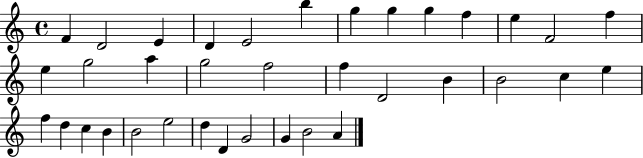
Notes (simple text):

F4/q D4/h E4/q D4/q E4/h B5/q G5/q G5/q G5/q F5/q E5/q F4/h F5/q E5/q G5/h A5/q G5/h F5/h F5/q D4/h B4/q B4/h C5/q E5/q F5/q D5/q C5/q B4/q B4/h E5/h D5/q D4/q G4/h G4/q B4/h A4/q